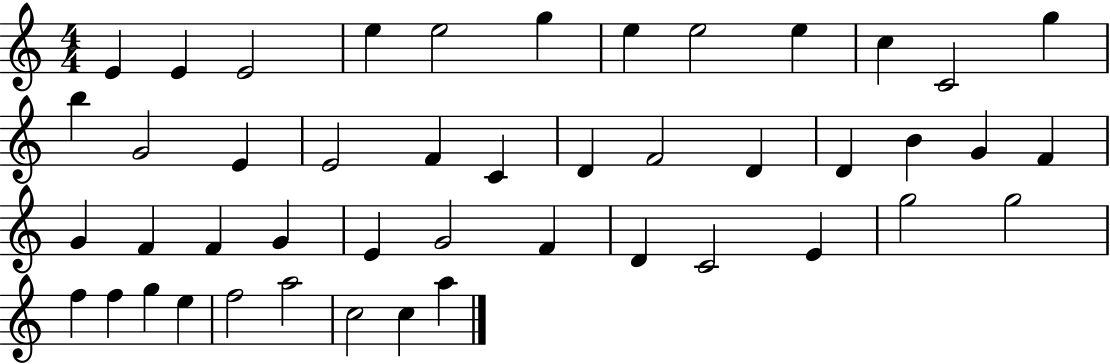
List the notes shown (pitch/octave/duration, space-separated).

E4/q E4/q E4/h E5/q E5/h G5/q E5/q E5/h E5/q C5/q C4/h G5/q B5/q G4/h E4/q E4/h F4/q C4/q D4/q F4/h D4/q D4/q B4/q G4/q F4/q G4/q F4/q F4/q G4/q E4/q G4/h F4/q D4/q C4/h E4/q G5/h G5/h F5/q F5/q G5/q E5/q F5/h A5/h C5/h C5/q A5/q